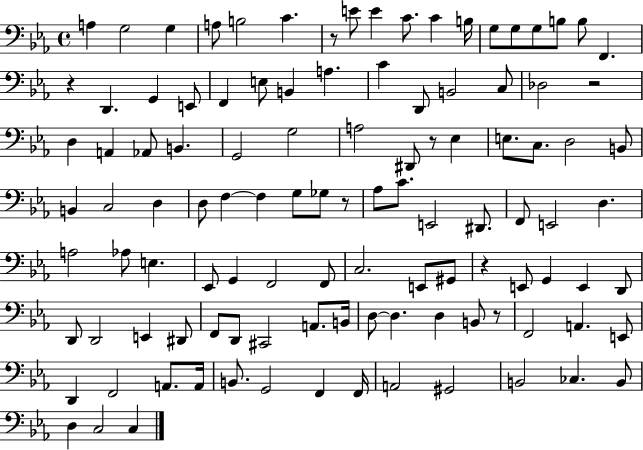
X:1
T:
M:C
L:1/8
K:Eb clef=bass
=A,2 G,4 G,2 | =A, =B,4 C3 | z =E =E2 C3/2 C2 =B,/2 | G, G, G, =B, =B, F,,3 |
z2 D,,3 G,,2 =E,, | F,,2 =E, =B,,2 =A,3 | C2 D,, =B,,4 C, | _D,4 z4 |
D,2 =A,,2 _A,, =B,,3 | G,,4 G,4 | =A,4 ^D,, z E,2 | =E,3/2 C,3/2 D,4 =B,, |
=B,,2 C,4 D,2 | D, F,2- F,2 G, _G, z | A, C3/2 =E,,4 ^D,,3/2 | F,, =E,,4 D,3 |
=A,4 _A, =E,3 | E,, G,,2 F,,4 F,, | C,6 =E,, ^G,, | z2 =E,, G,,2 =E,,2 D,, |
D,, D,,4 =E,,2 ^D,, | F,, D,, ^C,,4 =A,,3/2 =B,,/2 | D,- D,3 D,2 =B,, z | F,,4 =A,,3 =E,, |
D,,2 F,,4 =A,,3/2 =A,,/2 | =B,,3/2 G,,4 F,,2 F,,/2 | =A,,4 ^G,,4 | =B,,4 _C,3 =B,, |
D,2 C,4 C,2 |]